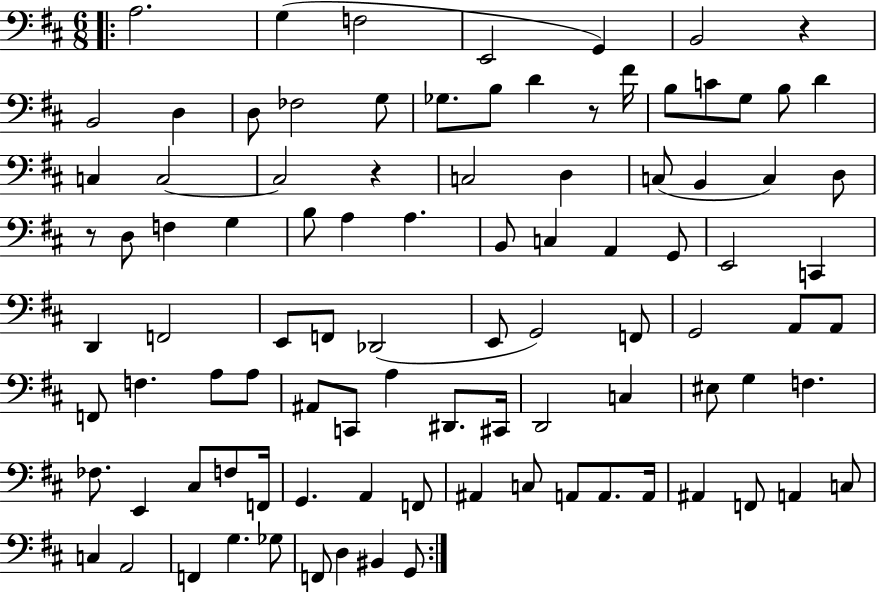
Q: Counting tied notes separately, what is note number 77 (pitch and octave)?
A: A2